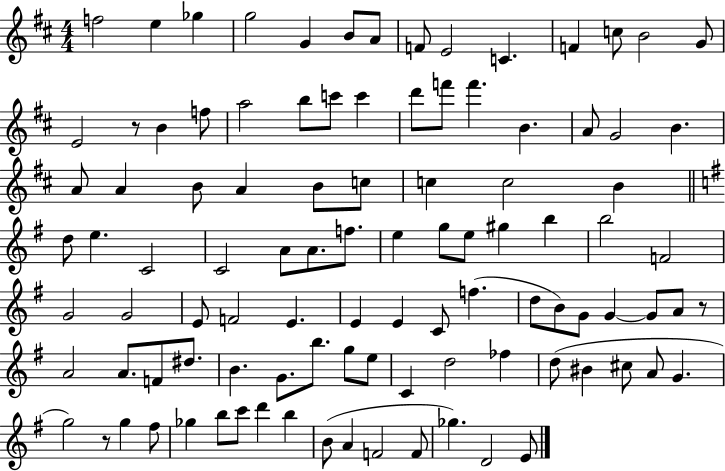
{
  \clef treble
  \numericTimeSignature
  \time 4/4
  \key d \major
  f''2 e''4 ges''4 | g''2 g'4 b'8 a'8 | f'8 e'2 c'4. | f'4 c''8 b'2 g'8 | \break e'2 r8 b'4 f''8 | a''2 b''8 c'''8 c'''4 | d'''8 f'''8 f'''4. b'4. | a'8 g'2 b'4. | \break a'8 a'4 b'8 a'4 b'8 c''8 | c''4 c''2 b'4 | \bar "||" \break \key g \major d''8 e''4. c'2 | c'2 a'8 a'8. f''8. | e''4 g''8 e''8 gis''4 b''4 | b''2 f'2 | \break g'2 g'2 | e'8 f'2 e'4. | e'4 e'4 c'8 f''4.( | d''8 b'8) g'8 g'4~ g'8 a'8 r8 | \break a'2 a'8. f'8 dis''8. | b'4. g'8. b''8. g''8 e''8 | c'4 d''2 fes''4 | d''8( bis'4 cis''8 a'8 g'4. | \break g''2) r8 g''4 fis''8 | ges''4 b''8 c'''8 d'''4 b''4 | b'8( a'4 f'2 f'8 | ges''4.) d'2 e'8 | \break \bar "|."
}